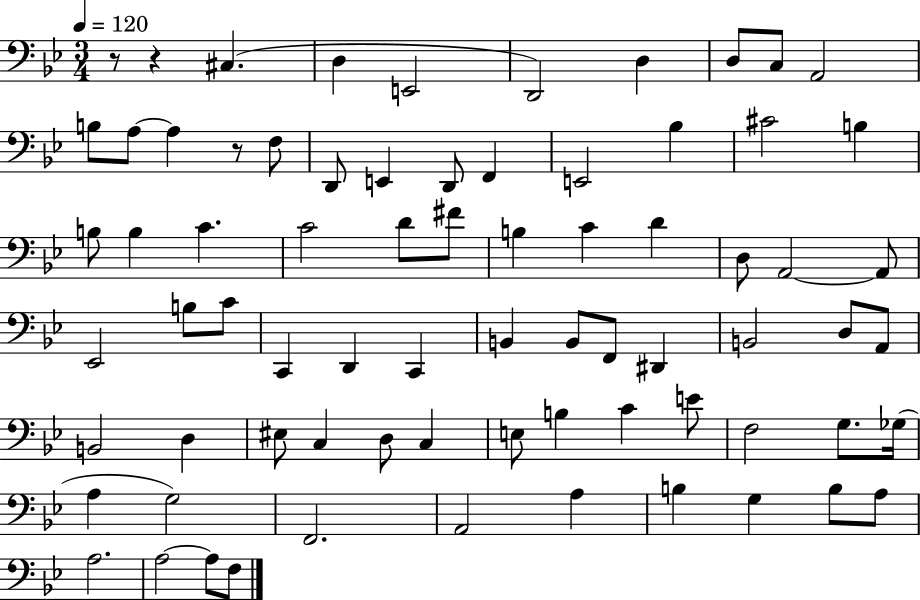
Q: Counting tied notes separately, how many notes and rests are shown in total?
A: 74